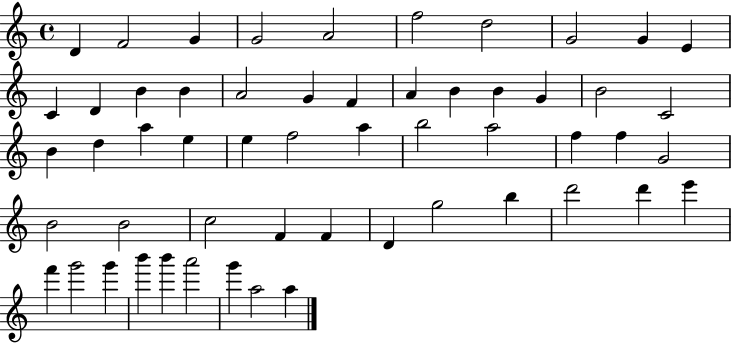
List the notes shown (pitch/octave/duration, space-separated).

D4/q F4/h G4/q G4/h A4/h F5/h D5/h G4/h G4/q E4/q C4/q D4/q B4/q B4/q A4/h G4/q F4/q A4/q B4/q B4/q G4/q B4/h C4/h B4/q D5/q A5/q E5/q E5/q F5/h A5/q B5/h A5/h F5/q F5/q G4/h B4/h B4/h C5/h F4/q F4/q D4/q G5/h B5/q D6/h D6/q E6/q F6/q G6/h G6/q B6/q B6/q A6/h G6/q A5/h A5/q